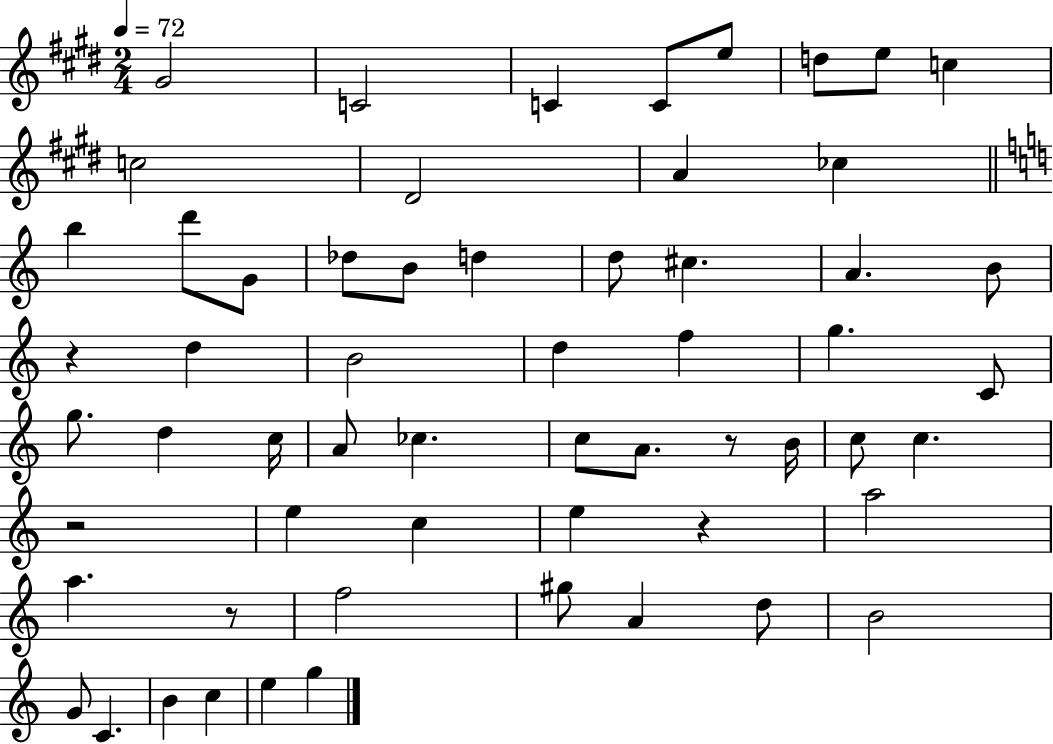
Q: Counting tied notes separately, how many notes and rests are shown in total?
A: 59